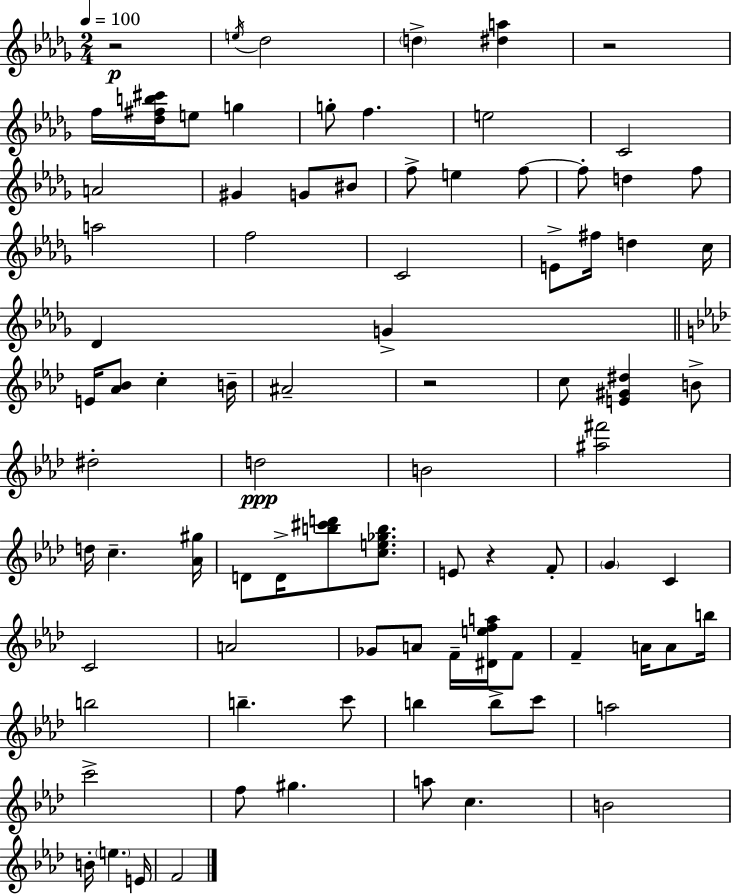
X:1
T:
M:2/4
L:1/8
Q:1/4=100
K:Bbm
!p!z4 | {/=e/2} d4 | !accent!=d2 [^d=a]2 | z4 |
f/2 [d^f=b^c']/2 =e =g2 | .=g f3 | =e4 | C4 |
=A4 | ^G2 =G ^B | !accent!f =e2 f- | .f =d2 f |
=a4 | f4 | C4 | !accent!=E ^f/2 =d2 c/2 |
D2 !accent!=G2 ||
K:Fm
=E/2 [AB] .c2 !tenuto!=B/2 | !tenuto!^A4 | z4 | c [=E^G^d]2 !accent!=B |
.^d4 | !ppp!=d4 | =B4 | [^a^f']4 |
=d/2 !tenuto!c3 [A^g]/2 | =D !accent!=D/2 [=b^c'=d'] [=c=e_g=b]3/2 | =E z2 .F | G2 C2 |
C4 | =A4 | _G =A !tenuto!F/2 [^D=ef=a]/2 F | !tenuto!F2 =A/2 =A =b/2 |
=b4 | !tenuto!=b3 c' | =b2 !accent!=b c' | =a4 |
!accent!c'4 | f ^g3 | =a c3 | =B4 |
.=B/2 =e3 =E/2 | F4 |]